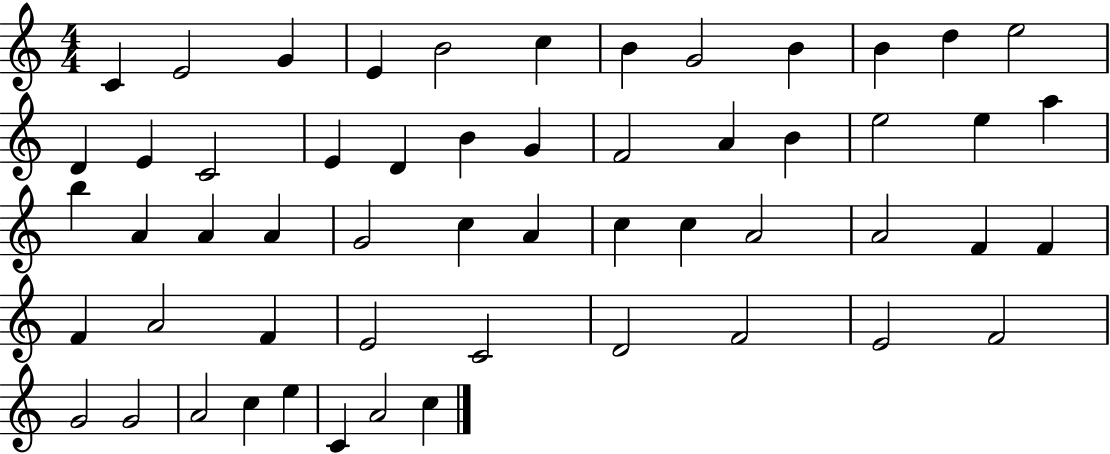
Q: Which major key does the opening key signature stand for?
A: C major